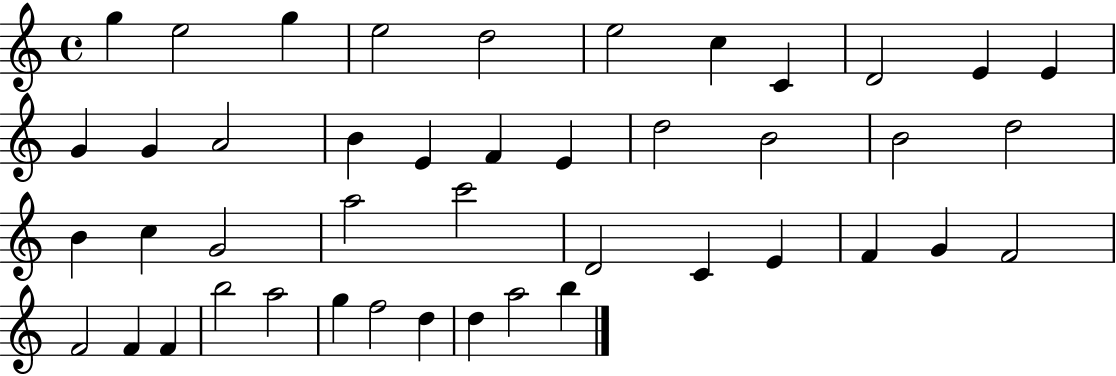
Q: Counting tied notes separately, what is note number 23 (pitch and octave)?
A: B4